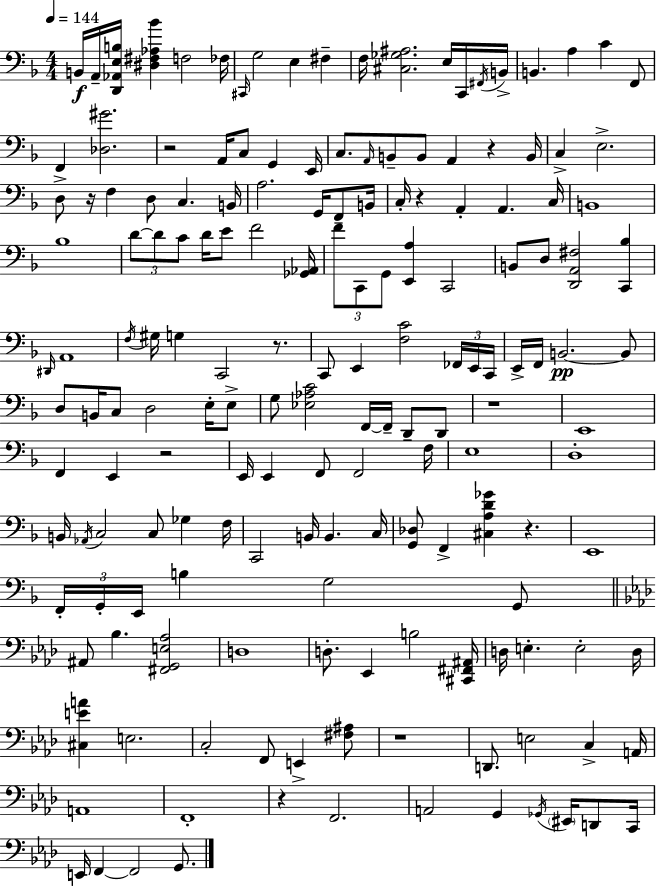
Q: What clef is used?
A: bass